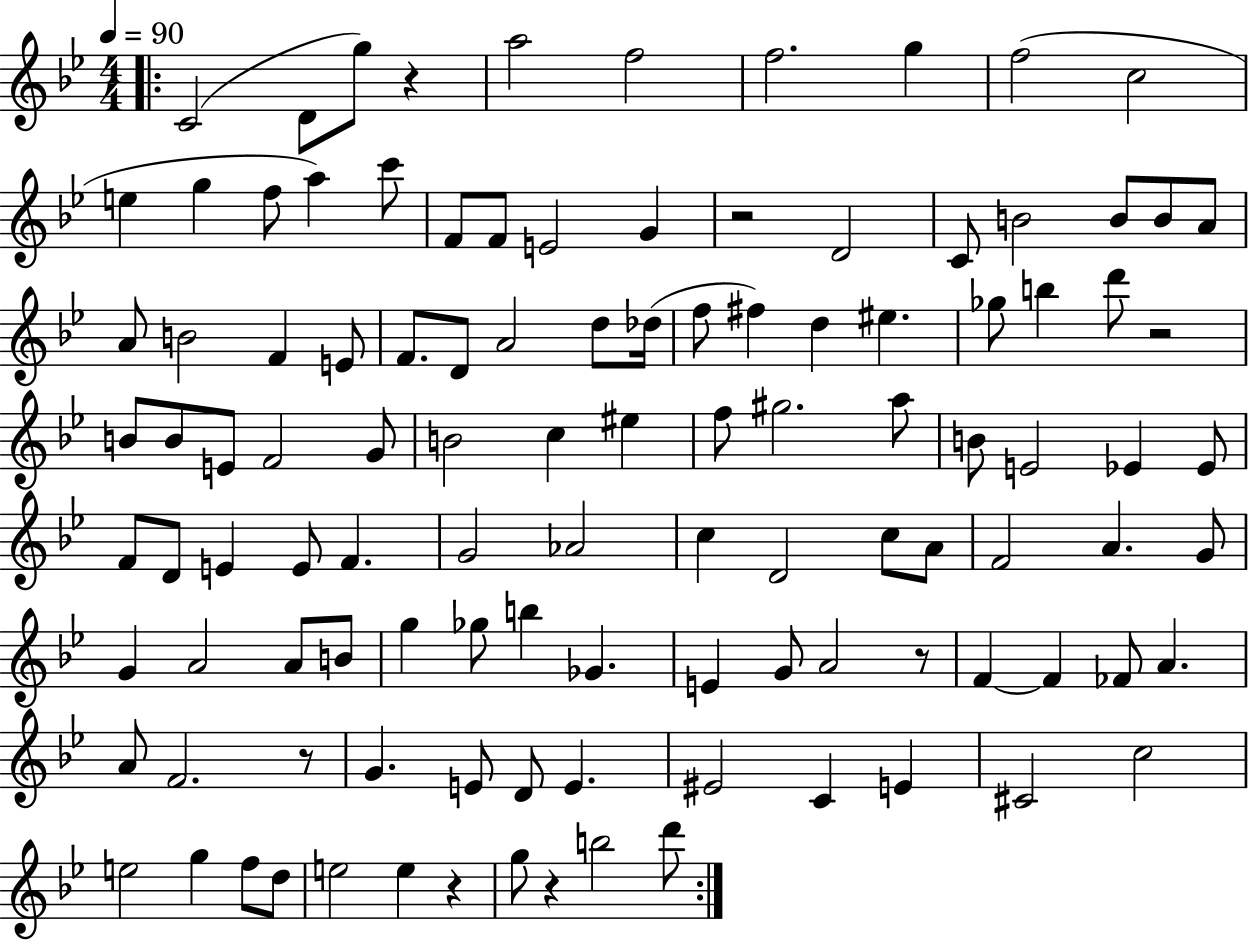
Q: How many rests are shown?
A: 7